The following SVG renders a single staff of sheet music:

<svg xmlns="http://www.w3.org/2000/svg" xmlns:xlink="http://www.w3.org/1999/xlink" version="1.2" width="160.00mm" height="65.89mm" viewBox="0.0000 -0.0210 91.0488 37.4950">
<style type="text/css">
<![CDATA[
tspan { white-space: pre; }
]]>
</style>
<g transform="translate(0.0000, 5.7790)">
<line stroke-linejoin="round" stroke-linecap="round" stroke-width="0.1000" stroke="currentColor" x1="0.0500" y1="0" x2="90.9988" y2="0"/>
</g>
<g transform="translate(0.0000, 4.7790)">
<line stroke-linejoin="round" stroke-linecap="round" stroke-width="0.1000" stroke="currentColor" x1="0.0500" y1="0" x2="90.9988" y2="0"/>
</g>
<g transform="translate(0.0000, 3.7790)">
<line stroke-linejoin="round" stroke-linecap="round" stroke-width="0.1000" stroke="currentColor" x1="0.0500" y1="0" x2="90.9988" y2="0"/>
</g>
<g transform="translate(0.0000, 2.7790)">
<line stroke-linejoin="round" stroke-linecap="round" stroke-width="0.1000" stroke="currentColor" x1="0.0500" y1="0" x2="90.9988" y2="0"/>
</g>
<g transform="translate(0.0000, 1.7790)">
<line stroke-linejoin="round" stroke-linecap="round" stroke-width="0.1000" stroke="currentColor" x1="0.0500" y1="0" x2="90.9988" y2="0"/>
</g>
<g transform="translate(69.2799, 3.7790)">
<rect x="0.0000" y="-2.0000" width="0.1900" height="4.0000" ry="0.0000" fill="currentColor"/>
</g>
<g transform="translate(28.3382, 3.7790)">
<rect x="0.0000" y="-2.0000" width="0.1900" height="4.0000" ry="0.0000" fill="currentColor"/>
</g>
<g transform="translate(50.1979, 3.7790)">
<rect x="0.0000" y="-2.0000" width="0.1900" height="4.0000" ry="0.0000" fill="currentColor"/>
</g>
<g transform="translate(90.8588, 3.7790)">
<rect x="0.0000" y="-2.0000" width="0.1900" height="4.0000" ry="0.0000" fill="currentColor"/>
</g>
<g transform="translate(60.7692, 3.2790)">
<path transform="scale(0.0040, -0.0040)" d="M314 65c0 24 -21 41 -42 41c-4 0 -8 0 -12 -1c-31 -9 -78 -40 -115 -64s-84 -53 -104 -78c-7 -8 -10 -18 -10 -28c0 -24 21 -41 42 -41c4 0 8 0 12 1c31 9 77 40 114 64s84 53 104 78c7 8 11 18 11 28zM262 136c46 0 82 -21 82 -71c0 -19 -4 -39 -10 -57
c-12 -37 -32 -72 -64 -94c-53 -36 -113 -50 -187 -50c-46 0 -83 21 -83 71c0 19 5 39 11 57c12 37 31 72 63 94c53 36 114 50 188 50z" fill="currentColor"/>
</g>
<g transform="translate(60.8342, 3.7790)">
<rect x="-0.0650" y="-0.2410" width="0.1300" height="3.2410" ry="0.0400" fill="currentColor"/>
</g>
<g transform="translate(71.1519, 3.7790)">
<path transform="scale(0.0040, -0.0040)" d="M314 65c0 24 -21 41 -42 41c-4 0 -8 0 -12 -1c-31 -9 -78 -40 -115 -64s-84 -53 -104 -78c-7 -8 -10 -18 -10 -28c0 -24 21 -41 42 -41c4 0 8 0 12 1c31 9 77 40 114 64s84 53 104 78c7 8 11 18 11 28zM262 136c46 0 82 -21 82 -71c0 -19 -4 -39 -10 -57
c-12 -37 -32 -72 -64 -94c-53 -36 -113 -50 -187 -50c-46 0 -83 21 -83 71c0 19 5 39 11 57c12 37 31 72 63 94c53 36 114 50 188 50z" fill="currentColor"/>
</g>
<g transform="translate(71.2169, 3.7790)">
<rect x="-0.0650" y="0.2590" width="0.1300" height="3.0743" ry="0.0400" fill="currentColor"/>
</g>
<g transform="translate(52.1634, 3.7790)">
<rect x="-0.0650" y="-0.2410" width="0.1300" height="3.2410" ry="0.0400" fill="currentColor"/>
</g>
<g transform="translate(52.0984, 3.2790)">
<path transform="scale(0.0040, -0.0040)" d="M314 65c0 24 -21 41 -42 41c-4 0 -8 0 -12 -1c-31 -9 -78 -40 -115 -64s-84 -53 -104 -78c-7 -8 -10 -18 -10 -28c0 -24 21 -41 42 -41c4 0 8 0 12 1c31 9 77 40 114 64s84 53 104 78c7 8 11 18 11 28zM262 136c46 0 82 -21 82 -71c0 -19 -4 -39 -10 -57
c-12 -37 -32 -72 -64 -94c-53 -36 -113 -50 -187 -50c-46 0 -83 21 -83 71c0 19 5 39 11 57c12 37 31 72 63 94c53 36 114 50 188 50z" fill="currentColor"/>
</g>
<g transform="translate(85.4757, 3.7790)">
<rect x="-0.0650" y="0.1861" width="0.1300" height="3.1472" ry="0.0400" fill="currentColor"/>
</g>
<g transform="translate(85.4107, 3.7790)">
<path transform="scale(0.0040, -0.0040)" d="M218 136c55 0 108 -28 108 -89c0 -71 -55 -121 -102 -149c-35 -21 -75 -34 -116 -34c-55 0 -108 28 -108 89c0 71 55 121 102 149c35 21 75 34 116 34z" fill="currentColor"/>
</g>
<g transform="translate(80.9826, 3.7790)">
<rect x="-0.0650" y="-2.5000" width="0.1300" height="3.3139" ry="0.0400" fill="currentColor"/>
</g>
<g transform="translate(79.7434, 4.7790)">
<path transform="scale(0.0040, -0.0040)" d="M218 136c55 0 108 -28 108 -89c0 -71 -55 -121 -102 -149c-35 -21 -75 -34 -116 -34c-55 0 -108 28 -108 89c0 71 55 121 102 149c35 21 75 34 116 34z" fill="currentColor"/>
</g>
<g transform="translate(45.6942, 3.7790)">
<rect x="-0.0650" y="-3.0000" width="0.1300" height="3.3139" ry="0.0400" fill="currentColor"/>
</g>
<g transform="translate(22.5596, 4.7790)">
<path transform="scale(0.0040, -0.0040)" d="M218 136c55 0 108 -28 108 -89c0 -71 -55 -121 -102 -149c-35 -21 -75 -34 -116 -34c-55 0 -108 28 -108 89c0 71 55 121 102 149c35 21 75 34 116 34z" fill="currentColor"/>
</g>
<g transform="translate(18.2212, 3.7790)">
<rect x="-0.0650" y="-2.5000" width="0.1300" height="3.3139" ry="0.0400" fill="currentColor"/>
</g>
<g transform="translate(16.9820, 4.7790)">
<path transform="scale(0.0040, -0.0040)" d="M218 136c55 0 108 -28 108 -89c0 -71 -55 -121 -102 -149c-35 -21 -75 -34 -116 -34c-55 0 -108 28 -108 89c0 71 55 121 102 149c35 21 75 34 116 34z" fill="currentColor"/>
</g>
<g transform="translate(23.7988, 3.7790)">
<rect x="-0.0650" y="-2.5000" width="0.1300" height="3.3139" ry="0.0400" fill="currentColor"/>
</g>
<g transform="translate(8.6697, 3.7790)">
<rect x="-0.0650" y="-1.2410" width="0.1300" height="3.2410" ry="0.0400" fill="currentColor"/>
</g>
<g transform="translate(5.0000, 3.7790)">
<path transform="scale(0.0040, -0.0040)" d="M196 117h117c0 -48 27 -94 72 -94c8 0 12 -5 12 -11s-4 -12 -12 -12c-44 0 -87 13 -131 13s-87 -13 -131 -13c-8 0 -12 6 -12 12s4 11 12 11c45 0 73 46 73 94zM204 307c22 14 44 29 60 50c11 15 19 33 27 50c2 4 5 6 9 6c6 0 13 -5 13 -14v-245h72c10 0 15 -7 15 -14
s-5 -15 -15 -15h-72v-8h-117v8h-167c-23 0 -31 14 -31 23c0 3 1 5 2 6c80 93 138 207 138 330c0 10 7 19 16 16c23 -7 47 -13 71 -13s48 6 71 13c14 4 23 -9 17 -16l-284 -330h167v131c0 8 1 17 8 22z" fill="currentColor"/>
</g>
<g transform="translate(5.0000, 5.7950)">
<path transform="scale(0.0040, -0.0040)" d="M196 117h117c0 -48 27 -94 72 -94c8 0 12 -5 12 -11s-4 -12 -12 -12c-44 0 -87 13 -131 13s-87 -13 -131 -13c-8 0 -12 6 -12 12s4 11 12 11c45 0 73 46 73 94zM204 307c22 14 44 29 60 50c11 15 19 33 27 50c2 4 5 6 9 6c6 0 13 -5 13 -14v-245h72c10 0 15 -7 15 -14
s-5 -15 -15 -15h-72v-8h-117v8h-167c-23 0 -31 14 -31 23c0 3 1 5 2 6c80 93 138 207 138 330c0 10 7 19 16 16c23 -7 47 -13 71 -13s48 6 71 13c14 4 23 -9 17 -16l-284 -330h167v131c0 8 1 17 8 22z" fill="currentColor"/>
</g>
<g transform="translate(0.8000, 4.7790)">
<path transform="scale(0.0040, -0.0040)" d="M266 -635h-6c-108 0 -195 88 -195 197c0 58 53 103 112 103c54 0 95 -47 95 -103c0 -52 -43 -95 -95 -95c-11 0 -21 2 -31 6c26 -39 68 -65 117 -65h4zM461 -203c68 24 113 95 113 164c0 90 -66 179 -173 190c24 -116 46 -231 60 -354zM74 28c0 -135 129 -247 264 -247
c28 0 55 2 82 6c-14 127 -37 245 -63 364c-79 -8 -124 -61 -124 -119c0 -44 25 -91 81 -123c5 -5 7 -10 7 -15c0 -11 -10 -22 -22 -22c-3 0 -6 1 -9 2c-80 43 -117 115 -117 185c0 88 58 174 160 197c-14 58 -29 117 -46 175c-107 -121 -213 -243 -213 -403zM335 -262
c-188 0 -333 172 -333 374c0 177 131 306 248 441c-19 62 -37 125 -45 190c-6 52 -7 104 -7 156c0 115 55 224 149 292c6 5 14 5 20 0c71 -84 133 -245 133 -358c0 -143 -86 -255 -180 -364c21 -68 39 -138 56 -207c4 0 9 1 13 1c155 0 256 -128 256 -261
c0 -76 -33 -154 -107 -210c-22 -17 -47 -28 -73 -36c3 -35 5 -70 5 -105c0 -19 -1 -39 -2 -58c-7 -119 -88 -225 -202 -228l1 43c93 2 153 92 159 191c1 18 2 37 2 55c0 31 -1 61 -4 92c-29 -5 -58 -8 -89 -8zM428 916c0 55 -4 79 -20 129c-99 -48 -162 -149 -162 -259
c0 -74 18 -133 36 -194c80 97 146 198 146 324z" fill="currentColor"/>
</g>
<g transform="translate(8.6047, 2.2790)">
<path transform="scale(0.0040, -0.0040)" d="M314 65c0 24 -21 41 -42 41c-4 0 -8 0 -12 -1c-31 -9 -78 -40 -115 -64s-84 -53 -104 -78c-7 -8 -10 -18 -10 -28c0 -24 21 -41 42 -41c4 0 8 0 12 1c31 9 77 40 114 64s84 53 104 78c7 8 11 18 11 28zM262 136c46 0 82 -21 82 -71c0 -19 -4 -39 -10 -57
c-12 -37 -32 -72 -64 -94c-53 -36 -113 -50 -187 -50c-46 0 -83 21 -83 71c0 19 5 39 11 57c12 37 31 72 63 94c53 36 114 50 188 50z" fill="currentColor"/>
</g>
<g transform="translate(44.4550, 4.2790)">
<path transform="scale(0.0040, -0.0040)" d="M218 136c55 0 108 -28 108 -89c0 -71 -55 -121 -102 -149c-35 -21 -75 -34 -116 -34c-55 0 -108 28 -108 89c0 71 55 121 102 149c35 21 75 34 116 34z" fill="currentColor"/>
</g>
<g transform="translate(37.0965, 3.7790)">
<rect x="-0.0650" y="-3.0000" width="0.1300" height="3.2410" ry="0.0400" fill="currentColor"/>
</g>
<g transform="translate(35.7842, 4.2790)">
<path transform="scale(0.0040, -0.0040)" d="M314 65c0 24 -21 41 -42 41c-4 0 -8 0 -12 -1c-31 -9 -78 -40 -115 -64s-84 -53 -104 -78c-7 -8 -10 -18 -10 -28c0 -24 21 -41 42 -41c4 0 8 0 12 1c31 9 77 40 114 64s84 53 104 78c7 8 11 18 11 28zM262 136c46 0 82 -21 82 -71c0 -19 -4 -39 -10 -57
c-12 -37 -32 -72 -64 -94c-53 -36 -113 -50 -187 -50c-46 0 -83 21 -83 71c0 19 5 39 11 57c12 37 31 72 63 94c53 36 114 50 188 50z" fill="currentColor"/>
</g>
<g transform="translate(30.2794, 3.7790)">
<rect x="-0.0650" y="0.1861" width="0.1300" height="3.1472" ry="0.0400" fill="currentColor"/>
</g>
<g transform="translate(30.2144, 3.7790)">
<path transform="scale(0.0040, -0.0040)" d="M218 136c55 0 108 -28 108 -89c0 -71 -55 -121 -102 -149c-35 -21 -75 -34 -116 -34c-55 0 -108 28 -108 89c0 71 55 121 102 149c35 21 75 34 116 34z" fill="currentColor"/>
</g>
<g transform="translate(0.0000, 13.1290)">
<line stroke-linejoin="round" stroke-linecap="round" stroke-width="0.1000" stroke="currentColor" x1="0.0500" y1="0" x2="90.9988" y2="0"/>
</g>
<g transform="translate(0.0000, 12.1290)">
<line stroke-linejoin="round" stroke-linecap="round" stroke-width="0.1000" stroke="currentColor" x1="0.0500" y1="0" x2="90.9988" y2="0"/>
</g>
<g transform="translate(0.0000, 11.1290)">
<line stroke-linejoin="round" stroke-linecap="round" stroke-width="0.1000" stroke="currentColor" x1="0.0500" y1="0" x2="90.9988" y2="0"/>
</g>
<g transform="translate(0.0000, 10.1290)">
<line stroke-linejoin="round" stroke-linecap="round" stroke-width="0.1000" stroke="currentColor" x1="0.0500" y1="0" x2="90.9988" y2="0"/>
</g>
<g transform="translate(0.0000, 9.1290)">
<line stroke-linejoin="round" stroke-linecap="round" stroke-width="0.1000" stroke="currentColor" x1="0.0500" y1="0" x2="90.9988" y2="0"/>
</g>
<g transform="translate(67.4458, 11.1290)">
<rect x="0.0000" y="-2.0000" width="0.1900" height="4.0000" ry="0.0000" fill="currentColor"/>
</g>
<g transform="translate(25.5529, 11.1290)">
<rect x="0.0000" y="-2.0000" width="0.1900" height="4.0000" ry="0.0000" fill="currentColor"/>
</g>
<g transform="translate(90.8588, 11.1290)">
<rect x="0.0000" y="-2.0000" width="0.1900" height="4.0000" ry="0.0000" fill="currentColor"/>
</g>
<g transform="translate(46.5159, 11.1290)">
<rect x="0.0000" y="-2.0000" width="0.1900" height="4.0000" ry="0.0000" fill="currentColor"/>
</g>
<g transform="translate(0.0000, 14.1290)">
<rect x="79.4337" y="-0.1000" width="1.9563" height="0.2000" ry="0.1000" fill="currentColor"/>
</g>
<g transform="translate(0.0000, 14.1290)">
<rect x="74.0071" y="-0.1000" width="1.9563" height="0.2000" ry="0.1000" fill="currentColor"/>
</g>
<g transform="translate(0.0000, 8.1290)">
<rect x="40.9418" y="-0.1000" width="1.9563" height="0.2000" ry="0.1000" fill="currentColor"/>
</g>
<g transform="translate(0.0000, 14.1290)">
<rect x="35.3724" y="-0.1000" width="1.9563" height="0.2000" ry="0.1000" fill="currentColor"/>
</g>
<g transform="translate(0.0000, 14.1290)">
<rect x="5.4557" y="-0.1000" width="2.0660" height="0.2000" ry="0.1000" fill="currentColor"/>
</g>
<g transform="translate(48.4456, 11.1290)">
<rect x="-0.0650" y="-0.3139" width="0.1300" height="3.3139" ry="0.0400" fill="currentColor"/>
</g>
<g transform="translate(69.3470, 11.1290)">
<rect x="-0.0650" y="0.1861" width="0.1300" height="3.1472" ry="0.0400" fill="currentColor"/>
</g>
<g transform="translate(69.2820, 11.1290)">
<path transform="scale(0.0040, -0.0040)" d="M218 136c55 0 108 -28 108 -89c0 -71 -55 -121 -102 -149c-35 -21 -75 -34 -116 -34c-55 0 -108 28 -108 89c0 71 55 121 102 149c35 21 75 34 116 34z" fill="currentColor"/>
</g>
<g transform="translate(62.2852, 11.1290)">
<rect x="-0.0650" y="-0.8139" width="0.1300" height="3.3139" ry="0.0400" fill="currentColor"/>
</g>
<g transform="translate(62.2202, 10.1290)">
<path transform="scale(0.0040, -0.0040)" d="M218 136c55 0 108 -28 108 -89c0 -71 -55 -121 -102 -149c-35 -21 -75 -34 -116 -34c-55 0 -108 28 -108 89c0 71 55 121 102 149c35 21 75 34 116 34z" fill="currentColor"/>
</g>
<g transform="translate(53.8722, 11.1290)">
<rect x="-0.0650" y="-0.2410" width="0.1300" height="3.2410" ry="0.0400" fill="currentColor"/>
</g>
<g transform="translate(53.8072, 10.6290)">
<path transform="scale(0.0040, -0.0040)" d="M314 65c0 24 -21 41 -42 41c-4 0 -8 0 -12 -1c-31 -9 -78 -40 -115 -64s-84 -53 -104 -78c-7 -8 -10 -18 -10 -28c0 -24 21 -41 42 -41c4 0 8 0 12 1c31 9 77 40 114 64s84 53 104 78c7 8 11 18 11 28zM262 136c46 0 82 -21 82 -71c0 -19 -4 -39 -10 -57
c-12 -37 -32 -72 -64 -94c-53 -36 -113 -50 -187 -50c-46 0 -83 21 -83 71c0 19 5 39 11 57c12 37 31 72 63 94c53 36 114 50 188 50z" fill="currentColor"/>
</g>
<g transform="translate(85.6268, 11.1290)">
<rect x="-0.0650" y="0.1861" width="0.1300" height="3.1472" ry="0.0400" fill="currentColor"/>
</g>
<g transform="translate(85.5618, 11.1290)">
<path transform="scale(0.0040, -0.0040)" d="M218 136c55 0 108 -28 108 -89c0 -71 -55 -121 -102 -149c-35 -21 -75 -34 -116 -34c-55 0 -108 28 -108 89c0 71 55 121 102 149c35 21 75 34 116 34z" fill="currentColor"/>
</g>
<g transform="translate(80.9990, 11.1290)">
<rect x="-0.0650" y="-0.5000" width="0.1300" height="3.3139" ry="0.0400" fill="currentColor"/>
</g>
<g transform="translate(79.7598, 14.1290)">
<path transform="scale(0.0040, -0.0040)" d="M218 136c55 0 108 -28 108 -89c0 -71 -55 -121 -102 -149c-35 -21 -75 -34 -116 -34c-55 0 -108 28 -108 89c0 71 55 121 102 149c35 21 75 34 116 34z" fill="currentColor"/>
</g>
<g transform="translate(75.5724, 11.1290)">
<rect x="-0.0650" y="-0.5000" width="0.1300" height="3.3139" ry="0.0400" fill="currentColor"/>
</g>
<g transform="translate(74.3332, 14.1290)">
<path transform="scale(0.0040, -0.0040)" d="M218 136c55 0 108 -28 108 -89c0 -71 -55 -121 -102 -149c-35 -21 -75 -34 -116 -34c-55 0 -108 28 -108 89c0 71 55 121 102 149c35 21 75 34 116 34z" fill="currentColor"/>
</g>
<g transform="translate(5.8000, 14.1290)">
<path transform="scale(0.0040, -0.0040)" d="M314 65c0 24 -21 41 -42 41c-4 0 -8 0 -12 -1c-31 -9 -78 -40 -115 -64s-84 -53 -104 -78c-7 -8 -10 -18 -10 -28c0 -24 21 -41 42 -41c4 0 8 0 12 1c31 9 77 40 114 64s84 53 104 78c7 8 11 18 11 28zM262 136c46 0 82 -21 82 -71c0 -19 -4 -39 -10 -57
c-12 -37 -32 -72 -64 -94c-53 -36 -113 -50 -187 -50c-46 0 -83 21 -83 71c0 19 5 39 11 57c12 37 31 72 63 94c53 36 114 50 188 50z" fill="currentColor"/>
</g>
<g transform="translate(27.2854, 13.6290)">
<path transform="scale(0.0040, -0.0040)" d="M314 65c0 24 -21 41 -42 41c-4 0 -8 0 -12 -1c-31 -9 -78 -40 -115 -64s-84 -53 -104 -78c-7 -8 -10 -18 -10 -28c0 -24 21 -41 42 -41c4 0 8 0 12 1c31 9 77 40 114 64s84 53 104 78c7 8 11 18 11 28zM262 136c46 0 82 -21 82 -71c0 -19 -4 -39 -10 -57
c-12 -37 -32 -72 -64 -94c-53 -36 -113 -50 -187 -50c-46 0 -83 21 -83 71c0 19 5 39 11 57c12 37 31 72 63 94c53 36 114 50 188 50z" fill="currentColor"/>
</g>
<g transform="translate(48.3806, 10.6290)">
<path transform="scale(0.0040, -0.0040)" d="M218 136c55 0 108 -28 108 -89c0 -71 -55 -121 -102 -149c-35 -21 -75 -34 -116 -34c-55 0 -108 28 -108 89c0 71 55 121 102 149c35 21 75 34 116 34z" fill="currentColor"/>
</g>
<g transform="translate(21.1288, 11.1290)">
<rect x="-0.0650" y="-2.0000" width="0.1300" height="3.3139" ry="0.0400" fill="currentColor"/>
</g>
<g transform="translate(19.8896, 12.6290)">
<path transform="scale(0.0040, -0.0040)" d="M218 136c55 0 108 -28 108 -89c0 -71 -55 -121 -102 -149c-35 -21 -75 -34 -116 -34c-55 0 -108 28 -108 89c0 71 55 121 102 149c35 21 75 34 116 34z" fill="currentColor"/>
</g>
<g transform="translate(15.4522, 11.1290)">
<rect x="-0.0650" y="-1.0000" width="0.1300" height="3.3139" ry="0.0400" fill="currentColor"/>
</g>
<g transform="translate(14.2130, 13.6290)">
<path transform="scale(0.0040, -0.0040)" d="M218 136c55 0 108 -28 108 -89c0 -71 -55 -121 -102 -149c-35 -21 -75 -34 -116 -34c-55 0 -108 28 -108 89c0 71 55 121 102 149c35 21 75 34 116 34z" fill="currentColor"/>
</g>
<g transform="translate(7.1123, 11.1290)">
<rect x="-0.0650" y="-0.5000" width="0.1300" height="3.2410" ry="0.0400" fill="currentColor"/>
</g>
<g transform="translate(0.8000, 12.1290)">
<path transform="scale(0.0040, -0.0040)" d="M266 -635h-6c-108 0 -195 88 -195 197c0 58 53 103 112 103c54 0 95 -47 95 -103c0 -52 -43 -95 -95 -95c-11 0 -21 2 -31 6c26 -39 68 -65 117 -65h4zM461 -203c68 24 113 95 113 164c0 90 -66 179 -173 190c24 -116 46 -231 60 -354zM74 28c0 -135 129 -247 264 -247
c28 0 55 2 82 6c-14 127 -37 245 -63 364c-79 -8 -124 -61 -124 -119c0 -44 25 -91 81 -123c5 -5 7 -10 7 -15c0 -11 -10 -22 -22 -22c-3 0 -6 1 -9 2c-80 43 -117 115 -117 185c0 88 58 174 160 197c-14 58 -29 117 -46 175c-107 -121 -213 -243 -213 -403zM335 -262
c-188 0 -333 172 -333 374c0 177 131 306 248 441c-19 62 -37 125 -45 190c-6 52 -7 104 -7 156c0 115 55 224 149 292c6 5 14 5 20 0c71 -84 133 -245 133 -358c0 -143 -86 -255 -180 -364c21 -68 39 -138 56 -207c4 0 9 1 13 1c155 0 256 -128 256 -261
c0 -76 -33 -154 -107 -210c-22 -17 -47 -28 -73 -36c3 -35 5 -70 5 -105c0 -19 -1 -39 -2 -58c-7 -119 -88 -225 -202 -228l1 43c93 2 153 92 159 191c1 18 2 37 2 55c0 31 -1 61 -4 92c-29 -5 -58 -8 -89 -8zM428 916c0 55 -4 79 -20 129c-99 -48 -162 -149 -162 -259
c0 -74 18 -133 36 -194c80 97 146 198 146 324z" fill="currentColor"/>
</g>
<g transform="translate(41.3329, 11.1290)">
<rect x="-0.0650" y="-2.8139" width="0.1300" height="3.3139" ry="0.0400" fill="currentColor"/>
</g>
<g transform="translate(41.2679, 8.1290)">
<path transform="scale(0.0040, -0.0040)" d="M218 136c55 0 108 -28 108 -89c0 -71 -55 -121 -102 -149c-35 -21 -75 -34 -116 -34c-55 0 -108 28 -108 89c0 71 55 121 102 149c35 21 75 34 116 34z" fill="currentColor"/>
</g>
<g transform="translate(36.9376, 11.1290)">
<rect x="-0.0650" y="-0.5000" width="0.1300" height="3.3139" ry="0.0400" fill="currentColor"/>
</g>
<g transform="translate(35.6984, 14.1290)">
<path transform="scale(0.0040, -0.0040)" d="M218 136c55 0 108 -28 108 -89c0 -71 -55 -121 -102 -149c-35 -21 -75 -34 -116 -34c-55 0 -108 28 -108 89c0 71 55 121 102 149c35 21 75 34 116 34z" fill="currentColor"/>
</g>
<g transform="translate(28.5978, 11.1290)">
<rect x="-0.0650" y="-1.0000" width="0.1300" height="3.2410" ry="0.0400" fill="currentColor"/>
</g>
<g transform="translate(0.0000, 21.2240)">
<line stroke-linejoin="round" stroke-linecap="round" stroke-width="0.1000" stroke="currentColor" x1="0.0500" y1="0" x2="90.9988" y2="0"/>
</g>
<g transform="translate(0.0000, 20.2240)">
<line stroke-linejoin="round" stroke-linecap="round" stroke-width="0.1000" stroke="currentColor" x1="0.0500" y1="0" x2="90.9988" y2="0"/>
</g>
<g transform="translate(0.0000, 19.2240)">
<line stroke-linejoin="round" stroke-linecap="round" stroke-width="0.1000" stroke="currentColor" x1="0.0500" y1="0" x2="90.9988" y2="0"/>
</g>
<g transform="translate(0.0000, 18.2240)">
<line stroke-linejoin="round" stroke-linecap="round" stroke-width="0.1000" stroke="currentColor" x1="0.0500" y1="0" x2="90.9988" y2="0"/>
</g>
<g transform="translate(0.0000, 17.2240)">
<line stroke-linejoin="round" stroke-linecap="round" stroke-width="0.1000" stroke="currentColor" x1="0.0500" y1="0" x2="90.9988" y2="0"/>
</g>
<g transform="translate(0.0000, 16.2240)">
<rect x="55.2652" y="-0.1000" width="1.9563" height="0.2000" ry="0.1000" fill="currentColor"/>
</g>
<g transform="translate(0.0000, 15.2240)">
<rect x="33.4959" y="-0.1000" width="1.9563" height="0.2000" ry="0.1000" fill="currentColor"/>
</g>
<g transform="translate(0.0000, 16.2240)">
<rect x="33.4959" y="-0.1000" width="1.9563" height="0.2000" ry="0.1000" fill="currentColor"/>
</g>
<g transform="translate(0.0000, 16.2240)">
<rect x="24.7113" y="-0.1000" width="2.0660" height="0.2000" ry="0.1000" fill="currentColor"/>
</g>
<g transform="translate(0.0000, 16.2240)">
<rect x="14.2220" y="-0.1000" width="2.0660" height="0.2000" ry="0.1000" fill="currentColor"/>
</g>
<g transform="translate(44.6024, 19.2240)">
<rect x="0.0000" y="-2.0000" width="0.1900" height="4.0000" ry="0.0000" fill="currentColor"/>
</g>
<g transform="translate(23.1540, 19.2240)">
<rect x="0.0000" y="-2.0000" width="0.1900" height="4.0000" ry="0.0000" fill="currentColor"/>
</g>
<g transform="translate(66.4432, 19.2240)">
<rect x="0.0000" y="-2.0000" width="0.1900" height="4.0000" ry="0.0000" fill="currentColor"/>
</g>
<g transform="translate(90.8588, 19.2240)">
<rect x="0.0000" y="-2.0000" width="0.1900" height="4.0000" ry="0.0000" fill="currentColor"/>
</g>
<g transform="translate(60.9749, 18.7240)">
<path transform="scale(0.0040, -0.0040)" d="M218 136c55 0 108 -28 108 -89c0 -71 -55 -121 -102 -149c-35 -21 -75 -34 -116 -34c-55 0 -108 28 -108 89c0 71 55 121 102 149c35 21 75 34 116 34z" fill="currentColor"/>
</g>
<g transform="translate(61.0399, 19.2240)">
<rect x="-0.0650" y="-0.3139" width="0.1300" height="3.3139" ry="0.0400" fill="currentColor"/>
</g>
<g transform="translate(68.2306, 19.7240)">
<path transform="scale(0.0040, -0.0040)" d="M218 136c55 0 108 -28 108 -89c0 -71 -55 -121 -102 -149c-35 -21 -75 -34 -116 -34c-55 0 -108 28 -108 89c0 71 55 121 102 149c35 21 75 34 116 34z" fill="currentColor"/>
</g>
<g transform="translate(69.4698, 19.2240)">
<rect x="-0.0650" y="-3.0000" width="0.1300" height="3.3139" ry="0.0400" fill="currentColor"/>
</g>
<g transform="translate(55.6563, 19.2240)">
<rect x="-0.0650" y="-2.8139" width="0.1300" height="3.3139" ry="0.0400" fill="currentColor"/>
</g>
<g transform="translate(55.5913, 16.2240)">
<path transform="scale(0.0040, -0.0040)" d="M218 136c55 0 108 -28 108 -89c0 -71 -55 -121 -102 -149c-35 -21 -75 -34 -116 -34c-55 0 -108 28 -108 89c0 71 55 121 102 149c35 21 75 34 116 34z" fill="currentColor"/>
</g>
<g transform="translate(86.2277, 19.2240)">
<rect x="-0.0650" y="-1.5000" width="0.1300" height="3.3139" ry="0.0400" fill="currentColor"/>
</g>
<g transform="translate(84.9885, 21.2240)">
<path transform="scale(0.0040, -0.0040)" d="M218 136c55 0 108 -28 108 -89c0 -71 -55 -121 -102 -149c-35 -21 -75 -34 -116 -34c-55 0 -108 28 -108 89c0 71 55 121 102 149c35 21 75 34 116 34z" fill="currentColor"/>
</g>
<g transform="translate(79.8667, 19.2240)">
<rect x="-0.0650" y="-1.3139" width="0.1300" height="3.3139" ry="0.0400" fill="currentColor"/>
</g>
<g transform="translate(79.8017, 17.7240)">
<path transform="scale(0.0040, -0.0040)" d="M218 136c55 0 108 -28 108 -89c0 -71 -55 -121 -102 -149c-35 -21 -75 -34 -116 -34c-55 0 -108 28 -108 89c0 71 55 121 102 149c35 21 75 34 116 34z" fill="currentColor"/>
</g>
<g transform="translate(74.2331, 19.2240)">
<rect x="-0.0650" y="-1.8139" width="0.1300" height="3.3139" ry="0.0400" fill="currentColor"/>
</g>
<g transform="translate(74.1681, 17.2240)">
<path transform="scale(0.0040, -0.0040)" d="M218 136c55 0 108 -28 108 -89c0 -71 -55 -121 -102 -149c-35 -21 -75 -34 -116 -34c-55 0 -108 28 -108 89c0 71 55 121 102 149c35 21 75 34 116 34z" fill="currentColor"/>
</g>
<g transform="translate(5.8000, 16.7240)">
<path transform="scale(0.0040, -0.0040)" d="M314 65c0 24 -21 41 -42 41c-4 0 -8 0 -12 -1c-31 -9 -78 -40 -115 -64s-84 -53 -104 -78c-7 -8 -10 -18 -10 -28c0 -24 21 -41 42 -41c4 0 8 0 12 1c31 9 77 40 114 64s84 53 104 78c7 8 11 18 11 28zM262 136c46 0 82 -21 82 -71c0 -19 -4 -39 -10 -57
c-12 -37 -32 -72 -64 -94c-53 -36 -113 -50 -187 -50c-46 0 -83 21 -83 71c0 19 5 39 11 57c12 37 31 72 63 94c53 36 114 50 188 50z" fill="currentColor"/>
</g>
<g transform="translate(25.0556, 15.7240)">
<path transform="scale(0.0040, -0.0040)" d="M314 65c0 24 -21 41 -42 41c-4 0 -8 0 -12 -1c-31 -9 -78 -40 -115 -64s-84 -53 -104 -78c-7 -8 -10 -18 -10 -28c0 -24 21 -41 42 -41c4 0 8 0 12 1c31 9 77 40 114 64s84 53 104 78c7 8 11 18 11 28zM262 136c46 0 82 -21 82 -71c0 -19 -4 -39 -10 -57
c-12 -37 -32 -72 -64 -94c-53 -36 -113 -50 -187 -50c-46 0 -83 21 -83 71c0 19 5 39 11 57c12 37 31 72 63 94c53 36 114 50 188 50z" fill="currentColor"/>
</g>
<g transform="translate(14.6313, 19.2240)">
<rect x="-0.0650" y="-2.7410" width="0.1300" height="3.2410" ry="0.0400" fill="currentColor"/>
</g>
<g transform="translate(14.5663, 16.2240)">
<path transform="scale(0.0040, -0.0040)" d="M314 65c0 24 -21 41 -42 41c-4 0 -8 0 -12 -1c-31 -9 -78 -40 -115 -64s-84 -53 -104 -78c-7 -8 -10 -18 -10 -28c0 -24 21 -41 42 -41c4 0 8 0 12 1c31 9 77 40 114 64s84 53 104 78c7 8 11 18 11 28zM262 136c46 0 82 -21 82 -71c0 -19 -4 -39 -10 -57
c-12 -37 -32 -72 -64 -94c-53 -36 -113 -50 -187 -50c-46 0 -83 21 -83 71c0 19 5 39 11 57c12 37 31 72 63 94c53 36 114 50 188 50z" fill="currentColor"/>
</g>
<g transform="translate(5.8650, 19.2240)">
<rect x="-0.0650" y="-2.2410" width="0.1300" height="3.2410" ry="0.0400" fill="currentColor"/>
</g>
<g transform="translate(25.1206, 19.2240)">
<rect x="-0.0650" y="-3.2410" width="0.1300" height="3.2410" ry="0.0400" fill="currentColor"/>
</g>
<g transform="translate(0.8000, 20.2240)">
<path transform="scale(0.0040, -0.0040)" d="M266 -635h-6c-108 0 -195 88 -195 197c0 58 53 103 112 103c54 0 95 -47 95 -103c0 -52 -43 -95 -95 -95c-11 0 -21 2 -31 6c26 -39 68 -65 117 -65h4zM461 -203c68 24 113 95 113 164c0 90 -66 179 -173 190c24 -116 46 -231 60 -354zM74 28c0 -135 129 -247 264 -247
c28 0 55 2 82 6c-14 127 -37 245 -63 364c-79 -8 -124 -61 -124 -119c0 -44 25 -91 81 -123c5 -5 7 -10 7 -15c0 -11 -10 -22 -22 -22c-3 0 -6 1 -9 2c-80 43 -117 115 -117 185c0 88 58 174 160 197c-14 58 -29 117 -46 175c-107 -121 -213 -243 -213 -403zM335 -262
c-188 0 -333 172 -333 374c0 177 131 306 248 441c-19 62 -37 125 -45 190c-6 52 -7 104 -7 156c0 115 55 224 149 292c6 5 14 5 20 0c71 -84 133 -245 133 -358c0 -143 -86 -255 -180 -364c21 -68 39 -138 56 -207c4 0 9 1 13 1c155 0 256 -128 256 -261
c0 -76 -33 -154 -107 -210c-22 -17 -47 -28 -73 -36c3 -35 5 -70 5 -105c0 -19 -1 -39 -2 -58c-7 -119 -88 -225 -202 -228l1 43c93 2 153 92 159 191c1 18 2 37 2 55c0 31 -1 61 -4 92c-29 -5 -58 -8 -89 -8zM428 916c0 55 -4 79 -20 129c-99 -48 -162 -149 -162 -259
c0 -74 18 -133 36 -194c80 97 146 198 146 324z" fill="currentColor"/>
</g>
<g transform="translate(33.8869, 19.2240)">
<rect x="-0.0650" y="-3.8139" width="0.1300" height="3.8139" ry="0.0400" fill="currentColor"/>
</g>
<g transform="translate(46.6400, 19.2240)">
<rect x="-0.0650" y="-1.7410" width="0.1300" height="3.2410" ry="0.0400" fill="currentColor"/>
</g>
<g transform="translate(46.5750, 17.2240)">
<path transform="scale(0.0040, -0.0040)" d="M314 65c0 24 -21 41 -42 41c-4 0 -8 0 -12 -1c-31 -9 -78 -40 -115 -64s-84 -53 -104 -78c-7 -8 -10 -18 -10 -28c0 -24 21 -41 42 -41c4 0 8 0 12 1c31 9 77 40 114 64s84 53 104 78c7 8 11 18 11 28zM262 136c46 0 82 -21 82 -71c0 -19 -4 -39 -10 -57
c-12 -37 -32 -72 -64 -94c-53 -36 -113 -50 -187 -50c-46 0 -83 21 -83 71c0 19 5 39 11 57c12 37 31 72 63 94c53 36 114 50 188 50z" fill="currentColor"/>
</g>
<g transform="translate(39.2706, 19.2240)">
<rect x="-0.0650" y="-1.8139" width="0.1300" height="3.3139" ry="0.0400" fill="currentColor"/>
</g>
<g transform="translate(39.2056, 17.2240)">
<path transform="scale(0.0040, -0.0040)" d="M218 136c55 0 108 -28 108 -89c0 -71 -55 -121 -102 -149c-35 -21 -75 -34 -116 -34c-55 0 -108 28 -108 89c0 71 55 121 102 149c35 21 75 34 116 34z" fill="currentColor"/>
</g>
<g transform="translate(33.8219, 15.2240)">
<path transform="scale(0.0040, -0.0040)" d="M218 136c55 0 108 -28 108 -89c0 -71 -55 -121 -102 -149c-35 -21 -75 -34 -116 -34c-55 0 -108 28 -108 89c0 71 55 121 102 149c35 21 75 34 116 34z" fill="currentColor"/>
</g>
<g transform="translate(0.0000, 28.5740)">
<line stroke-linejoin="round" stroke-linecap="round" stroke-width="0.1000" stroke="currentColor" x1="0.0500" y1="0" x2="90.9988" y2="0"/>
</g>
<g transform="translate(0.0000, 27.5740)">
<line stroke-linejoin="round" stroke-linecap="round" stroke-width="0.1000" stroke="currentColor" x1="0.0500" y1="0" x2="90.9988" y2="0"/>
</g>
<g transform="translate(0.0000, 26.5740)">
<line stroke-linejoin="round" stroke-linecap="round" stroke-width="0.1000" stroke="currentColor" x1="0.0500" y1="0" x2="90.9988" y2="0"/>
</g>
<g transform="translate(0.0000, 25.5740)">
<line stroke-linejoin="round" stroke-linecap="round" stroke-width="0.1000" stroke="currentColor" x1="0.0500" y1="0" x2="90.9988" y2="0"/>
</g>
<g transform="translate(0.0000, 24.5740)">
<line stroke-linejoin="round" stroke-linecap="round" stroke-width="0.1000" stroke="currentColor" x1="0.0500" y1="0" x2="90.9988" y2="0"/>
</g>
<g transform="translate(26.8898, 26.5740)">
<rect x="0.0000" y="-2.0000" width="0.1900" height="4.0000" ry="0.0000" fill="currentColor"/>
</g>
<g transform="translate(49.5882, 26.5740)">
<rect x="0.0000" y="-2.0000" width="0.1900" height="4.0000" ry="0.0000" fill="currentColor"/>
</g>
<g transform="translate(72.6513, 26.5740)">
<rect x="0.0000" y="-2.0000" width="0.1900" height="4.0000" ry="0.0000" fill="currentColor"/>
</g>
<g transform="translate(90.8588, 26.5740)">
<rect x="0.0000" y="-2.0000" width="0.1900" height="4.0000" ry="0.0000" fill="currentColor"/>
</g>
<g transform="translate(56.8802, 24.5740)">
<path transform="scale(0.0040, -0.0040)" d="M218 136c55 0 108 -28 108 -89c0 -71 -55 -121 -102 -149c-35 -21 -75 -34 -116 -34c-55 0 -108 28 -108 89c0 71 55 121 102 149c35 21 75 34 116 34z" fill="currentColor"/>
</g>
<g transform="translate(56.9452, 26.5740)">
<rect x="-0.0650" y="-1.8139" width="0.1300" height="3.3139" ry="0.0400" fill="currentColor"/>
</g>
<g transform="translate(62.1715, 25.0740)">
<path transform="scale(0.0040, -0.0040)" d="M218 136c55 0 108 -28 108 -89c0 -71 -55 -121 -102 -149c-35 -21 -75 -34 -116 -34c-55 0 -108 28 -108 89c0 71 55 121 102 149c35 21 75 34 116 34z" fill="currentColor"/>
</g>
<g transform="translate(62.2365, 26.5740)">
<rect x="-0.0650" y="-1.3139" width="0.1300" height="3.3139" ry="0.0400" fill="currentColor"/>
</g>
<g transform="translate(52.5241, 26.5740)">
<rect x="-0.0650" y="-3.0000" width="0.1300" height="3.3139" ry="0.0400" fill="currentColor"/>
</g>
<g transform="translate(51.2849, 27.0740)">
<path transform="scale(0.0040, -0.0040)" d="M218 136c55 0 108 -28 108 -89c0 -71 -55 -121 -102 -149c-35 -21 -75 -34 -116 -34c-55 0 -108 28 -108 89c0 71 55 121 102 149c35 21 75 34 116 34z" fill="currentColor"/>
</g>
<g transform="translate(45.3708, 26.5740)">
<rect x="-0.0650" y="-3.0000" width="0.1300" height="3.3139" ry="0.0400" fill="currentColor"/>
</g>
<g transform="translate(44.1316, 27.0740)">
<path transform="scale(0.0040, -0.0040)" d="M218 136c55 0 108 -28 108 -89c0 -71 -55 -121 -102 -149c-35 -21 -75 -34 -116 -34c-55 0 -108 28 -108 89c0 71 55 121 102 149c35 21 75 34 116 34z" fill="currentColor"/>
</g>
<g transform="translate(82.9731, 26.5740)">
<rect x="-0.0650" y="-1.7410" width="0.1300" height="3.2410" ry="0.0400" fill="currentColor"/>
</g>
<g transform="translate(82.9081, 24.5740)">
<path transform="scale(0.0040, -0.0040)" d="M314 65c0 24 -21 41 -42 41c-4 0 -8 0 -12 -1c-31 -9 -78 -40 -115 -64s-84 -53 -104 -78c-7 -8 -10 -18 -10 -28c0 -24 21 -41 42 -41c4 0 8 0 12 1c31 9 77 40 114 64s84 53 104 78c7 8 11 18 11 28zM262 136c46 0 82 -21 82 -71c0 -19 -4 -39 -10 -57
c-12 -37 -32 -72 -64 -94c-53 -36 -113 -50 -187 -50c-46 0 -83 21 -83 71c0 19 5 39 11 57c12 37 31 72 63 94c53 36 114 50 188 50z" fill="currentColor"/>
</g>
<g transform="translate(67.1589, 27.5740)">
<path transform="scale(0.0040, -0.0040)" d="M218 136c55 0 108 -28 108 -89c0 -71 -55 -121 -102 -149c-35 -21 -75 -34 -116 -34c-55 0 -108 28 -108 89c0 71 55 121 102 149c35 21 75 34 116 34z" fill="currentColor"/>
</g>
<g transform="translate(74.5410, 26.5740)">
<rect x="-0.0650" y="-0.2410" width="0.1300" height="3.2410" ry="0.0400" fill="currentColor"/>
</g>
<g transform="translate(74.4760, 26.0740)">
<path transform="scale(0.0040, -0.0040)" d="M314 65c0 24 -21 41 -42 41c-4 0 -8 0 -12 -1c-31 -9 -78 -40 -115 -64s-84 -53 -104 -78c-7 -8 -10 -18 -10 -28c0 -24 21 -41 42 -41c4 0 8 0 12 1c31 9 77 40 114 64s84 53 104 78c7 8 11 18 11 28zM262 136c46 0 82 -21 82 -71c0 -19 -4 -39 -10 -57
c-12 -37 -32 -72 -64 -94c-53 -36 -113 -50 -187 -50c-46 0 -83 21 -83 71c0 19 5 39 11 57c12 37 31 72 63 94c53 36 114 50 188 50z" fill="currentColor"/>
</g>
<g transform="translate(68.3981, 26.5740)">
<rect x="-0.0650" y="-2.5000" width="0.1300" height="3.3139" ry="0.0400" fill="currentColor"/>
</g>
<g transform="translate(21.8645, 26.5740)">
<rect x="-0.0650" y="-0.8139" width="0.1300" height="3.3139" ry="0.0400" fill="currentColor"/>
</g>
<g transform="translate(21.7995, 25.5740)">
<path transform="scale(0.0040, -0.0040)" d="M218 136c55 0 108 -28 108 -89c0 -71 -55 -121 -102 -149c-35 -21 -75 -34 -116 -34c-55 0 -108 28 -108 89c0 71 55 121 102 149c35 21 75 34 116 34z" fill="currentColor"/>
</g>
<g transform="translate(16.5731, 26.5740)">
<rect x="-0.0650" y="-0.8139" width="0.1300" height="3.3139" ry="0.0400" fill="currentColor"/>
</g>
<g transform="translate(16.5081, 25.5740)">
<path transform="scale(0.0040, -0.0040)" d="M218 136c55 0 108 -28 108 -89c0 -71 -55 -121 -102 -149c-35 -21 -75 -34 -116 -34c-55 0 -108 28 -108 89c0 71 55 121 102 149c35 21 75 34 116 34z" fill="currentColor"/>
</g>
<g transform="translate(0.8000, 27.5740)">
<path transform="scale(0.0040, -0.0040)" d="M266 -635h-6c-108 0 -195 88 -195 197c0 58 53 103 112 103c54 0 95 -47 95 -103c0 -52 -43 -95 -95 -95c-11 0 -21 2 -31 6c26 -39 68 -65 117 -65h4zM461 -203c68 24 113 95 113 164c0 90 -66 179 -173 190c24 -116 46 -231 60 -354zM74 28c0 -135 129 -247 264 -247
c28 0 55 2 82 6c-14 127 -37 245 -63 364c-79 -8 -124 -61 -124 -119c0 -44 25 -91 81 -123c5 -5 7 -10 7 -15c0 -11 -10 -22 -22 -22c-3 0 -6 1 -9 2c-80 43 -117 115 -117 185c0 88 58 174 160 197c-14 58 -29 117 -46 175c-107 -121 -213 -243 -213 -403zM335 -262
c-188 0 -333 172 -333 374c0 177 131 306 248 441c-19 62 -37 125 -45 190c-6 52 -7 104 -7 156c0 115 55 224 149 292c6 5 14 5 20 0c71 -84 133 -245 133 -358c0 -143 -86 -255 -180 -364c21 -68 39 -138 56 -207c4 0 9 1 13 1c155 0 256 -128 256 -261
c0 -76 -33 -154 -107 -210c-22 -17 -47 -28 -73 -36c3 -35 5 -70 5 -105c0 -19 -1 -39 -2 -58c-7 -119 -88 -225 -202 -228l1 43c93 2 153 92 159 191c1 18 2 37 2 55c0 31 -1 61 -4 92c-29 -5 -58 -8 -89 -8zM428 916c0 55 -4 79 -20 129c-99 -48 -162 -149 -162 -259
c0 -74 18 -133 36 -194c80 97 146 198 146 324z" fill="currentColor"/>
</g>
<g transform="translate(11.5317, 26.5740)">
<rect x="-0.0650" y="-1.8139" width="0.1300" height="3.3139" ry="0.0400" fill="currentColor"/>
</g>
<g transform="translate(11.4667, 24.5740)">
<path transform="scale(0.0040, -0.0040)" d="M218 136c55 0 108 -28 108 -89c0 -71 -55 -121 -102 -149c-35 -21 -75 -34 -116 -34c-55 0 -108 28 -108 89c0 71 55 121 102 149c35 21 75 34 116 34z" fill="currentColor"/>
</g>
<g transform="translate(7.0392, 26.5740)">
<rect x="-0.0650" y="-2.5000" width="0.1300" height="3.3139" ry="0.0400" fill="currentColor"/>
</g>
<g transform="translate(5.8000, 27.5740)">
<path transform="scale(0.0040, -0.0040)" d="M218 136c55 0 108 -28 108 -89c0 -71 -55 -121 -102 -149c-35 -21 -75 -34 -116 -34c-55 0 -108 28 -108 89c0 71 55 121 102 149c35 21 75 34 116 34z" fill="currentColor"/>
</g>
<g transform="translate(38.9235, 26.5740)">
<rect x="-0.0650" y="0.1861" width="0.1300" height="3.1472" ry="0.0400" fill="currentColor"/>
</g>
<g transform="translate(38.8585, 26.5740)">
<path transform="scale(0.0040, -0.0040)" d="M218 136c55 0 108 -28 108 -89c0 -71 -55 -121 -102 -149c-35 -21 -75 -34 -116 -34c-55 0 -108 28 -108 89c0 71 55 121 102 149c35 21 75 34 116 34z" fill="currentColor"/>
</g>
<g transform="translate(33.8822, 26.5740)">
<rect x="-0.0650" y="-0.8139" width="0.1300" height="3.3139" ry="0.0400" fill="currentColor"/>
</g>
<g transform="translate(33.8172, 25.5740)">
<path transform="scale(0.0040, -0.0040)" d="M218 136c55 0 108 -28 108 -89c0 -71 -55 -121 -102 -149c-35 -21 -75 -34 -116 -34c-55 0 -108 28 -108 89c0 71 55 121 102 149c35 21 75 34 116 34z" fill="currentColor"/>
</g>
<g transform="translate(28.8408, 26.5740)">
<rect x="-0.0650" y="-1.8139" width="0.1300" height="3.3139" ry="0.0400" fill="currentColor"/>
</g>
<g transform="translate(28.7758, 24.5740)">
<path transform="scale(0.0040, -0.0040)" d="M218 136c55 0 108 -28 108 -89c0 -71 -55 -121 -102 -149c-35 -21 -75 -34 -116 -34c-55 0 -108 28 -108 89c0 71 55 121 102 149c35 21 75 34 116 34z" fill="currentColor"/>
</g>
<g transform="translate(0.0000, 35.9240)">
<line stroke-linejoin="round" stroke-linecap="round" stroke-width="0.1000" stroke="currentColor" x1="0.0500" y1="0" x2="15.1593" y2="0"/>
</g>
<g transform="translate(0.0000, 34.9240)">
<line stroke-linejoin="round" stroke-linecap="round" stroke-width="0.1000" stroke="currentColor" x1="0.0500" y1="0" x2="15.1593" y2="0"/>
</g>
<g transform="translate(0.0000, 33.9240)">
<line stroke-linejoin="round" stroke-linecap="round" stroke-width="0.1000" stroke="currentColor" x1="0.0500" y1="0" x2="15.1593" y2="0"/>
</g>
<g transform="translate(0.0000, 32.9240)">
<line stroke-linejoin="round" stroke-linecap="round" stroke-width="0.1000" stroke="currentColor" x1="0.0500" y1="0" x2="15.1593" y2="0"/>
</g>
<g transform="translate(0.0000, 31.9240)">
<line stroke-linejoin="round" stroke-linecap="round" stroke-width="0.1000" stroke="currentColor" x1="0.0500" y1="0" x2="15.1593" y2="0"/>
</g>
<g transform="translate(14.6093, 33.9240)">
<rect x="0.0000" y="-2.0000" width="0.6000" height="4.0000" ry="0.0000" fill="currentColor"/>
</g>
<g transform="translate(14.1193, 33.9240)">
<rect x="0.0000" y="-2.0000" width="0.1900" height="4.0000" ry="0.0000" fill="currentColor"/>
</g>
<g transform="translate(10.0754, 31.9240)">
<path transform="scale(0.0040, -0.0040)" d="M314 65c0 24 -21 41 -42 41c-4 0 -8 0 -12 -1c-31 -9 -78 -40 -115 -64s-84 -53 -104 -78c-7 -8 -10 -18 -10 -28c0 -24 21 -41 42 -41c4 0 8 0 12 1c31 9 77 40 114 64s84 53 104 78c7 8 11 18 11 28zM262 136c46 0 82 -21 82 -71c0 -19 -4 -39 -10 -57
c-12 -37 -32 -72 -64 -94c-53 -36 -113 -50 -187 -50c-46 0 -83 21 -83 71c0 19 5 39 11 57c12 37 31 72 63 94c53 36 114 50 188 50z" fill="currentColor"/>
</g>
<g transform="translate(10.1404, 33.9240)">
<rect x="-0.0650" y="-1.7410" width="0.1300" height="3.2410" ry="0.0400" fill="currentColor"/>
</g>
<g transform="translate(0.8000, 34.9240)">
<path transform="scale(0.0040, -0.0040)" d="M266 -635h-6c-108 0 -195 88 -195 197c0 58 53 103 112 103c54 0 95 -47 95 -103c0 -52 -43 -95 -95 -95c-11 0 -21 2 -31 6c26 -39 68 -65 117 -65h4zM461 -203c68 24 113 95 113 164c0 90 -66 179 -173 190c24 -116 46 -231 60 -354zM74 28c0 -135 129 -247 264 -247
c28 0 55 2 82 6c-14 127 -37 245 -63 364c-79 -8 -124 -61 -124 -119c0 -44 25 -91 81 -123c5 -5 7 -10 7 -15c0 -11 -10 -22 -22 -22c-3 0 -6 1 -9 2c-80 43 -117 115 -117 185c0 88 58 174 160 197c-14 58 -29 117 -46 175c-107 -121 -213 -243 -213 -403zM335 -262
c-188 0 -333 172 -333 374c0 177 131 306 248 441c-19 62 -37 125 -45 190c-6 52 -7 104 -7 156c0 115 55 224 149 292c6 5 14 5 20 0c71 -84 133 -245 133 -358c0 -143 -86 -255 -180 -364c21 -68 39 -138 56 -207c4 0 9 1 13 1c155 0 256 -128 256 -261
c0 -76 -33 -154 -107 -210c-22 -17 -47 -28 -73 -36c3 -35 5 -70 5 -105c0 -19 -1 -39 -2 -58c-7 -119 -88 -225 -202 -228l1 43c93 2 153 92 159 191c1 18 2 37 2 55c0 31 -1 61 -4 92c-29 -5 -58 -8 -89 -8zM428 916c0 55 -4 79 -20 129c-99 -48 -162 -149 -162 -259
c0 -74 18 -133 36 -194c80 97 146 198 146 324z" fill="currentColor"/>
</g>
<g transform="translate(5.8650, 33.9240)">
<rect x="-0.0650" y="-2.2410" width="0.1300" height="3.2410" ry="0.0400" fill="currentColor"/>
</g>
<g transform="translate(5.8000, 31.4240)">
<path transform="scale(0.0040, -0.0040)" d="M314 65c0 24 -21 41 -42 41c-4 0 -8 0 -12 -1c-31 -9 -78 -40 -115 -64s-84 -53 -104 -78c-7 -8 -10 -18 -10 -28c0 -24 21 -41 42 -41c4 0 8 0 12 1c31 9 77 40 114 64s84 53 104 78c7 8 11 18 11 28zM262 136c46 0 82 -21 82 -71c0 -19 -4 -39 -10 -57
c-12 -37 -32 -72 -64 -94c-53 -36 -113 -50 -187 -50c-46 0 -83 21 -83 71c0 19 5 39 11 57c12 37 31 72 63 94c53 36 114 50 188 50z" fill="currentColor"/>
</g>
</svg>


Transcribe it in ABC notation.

X:1
T:
M:4/4
L:1/8
K:C
e4 G2 G2 | B2 A4 A2 | c4 c4 | B4 G2 B2 |
C4 D2 F2 | D4 C2 a2 | c2 c4 d2 | B2 C2 C2 B2 |
g4 a4 | b4 c'2 f2 | f4 a2 c2 | A2 f2 e2 E2 |
G2 f2 d2 d2 | f2 d2 B2 A2 | A2 f2 e2 G2 | c4 f4 |
g4 f4 |]